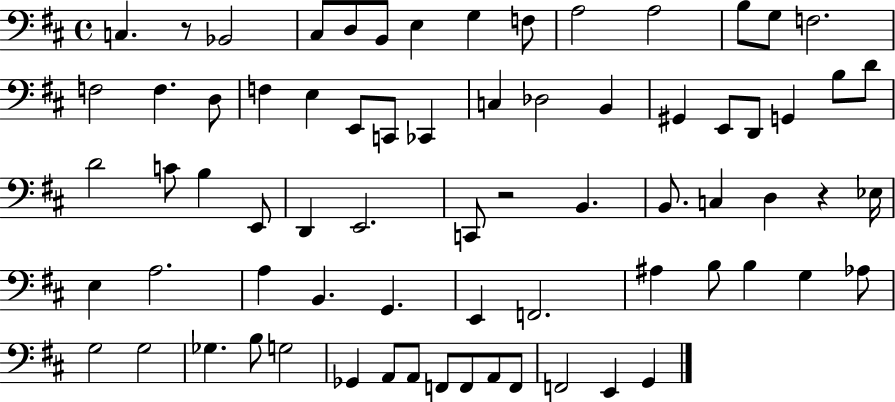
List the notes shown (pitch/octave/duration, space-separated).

C3/q. R/e Bb2/h C#3/e D3/e B2/e E3/q G3/q F3/e A3/h A3/h B3/e G3/e F3/h. F3/h F3/q. D3/e F3/q E3/q E2/e C2/e Cb2/q C3/q Db3/h B2/q G#2/q E2/e D2/e G2/q B3/e D4/e D4/h C4/e B3/q E2/e D2/q E2/h. C2/e R/h B2/q. B2/e. C3/q D3/q R/q Eb3/s E3/q A3/h. A3/q B2/q. G2/q. E2/q F2/h. A#3/q B3/e B3/q G3/q Ab3/e G3/h G3/h Gb3/q. B3/e G3/h Gb2/q A2/e A2/e F2/e F2/e A2/e F2/e F2/h E2/q G2/q